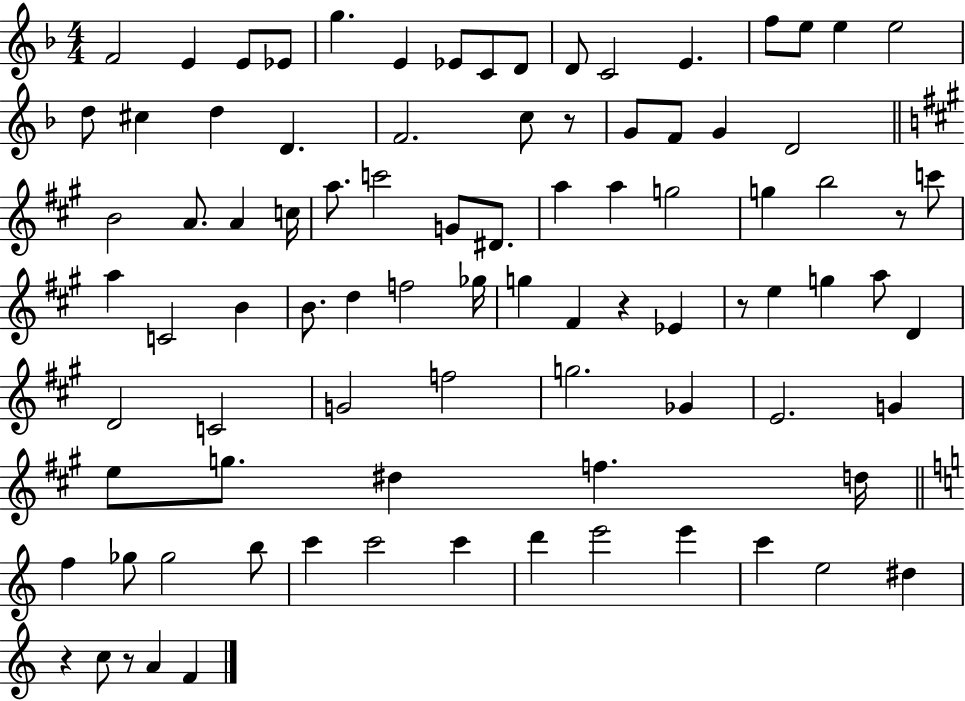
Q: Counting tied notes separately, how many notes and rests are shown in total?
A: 89